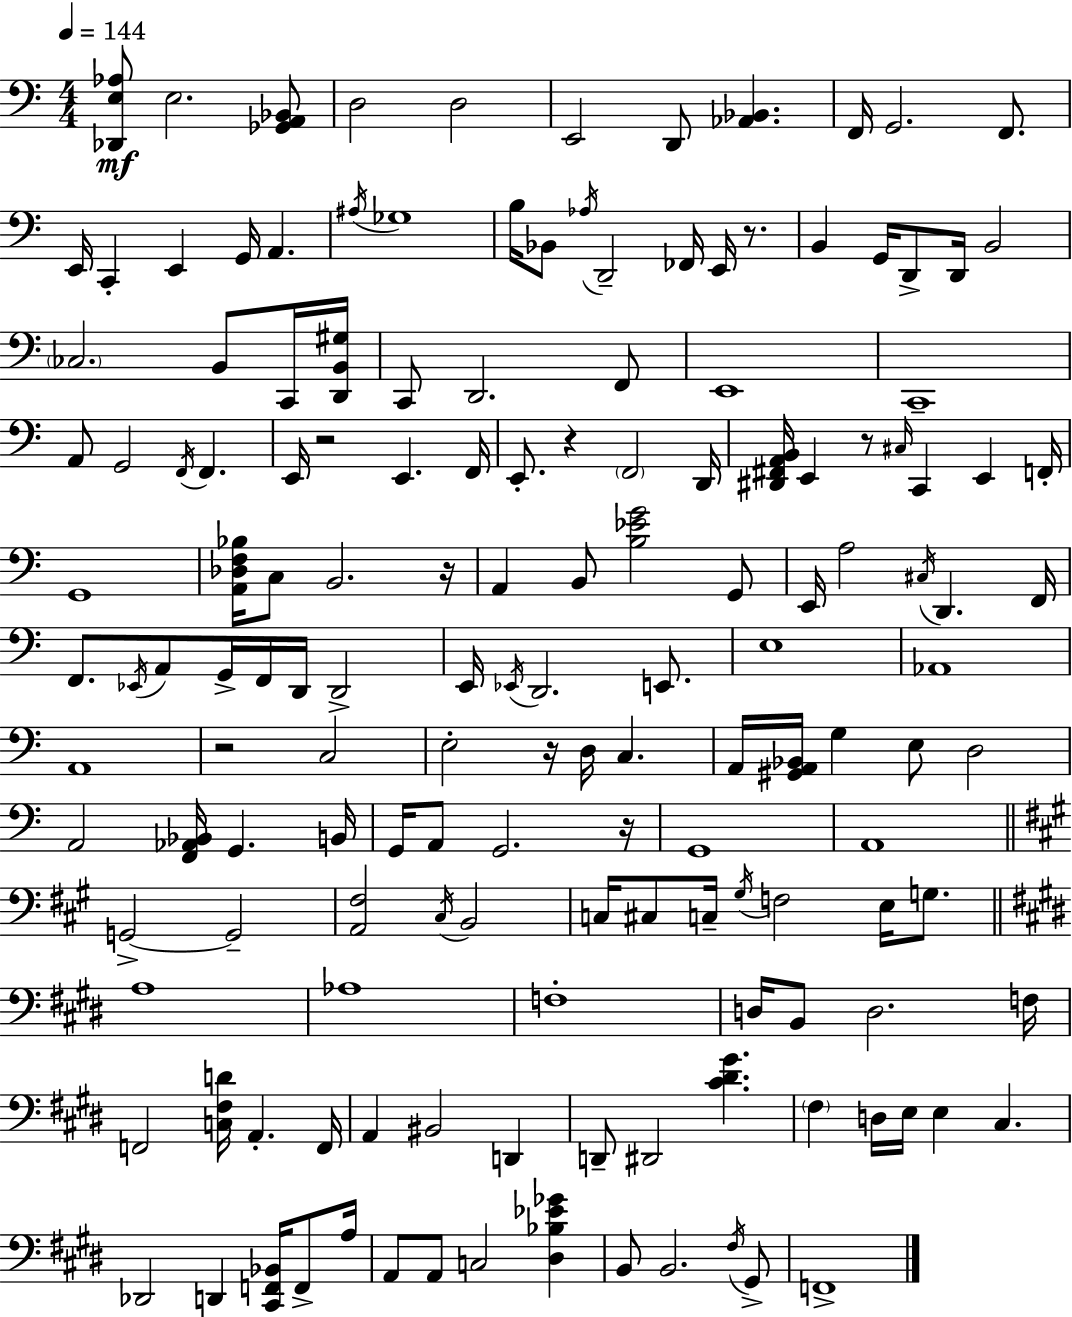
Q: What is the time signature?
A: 4/4